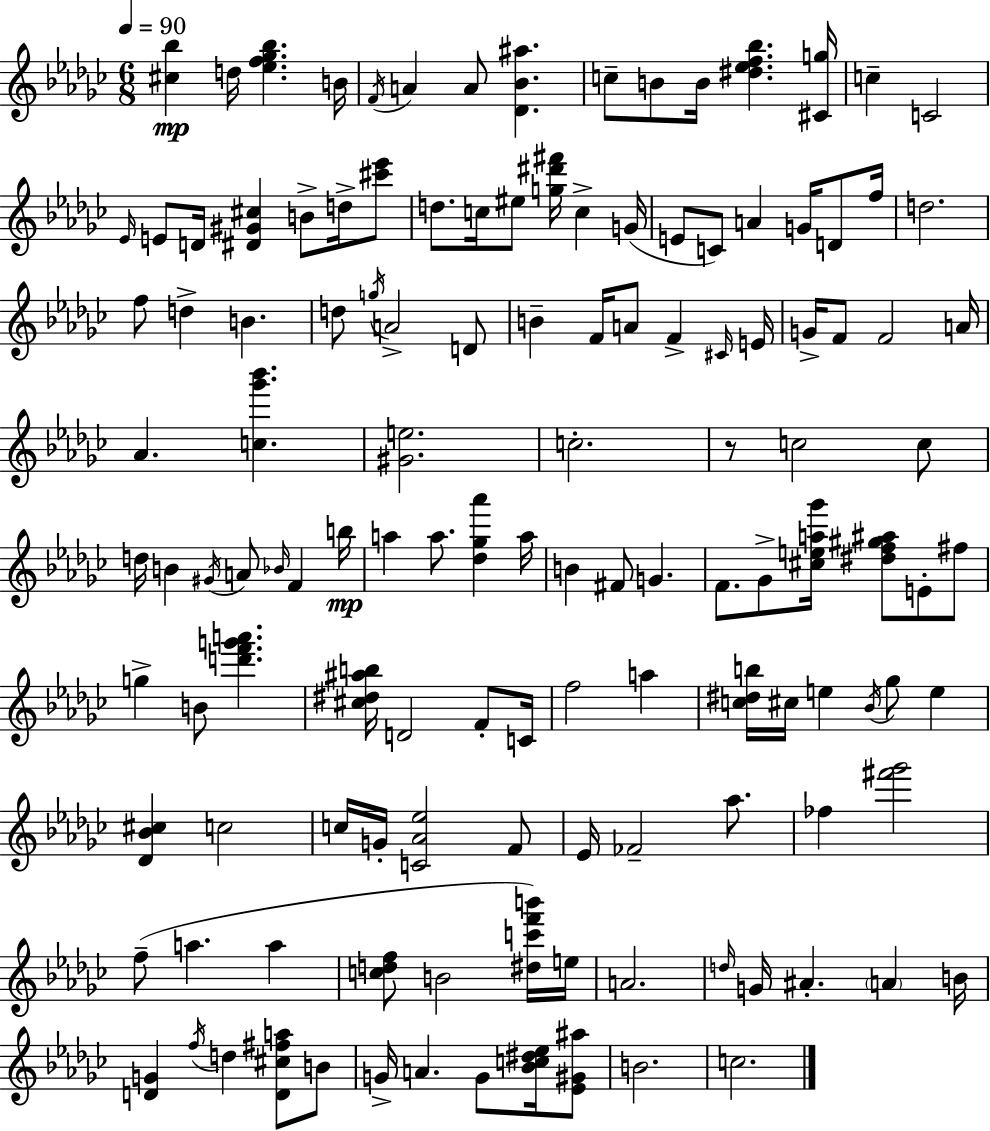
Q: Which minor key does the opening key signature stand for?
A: Eb minor